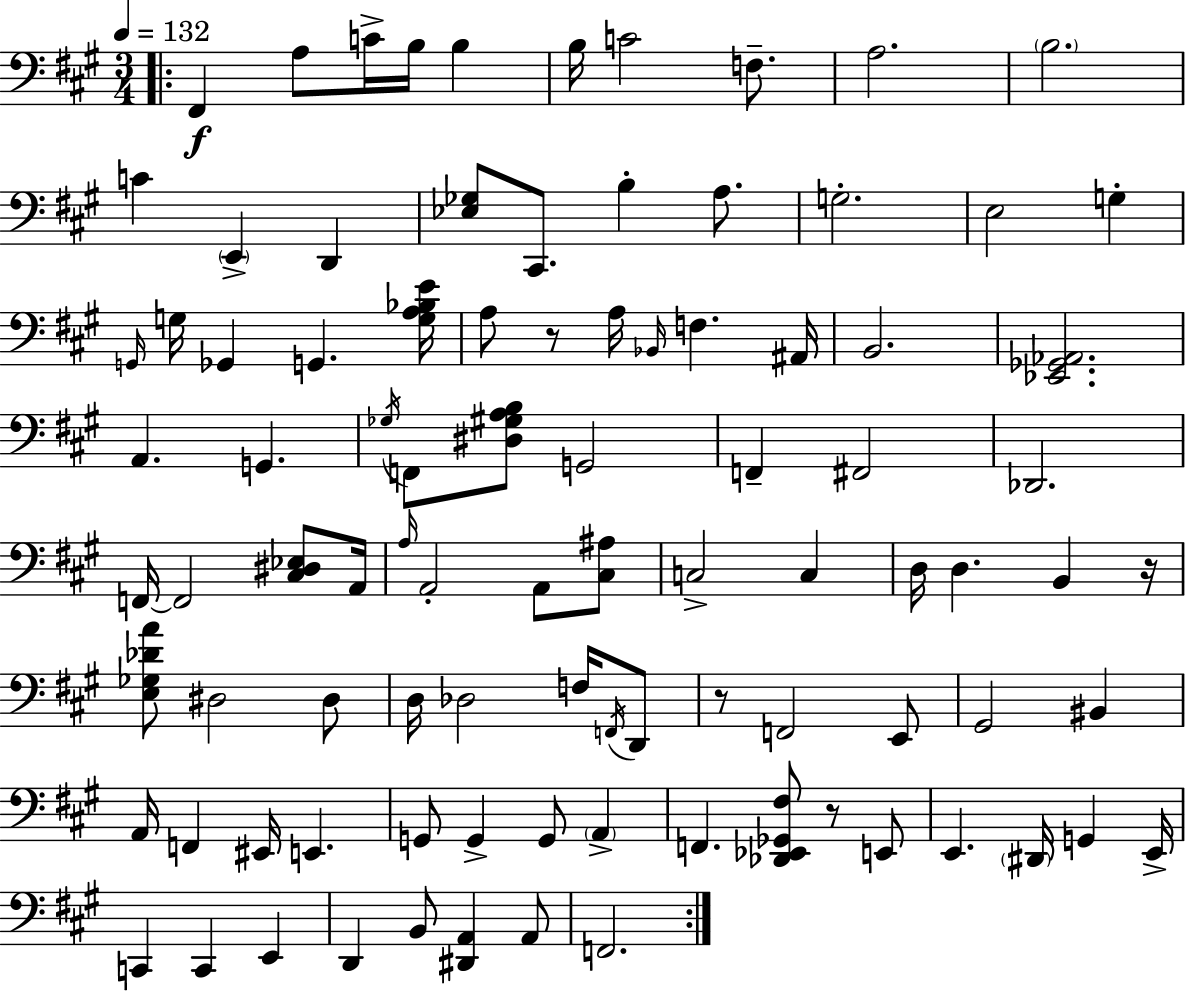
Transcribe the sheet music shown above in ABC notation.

X:1
T:
M:3/4
L:1/8
Q:1/4=132
K:A clef=bass
|: !f!F,,2 A, !accent!=C/2 B,/2 B,2 | B,/2 =C4 !tenuto!=F,3/2 | A,6 | B,6 |
=C2 !accent!E,,2 D,,2 | [_E,_G,] C,,3/2 .B,2 A,3/2 | .=G,6 | E,4 .=G,2 |
{=G,,/2} =G,/2 _G,,2 =G,,3 [=G,A,_B,E]/2 | A, z A,/2 {_B,,/2} =F,3 ^A,,/2 | B,,6 | [_E,,_G,,_A,,]6 |
A,,3 =G,,3 | {/_G,/2} =F,, [^D,^G,A,B,] =G,,4 | !tenuto!=F,,2 ^F,,4 | _D,,6 |
=F,,/2- =F,,4 [C,^D,_E,] A,,/2 | {A,/2} .A,,4 A,, [C,^A,] | !accent!=C,4 =C,2 | D,/2 D,3 B,,2 z/2 |
[E,_G,_DA] ^D,4 ^D, | D,/2 _D,4 =F,/2 {/=F,,/2} =D,, | z =F,,4 E,, | G,,4 ^B,,2 |
A,,/2 =F,,2 ^E,,/2 =E,,3 | =G,, !accent!=G,,2 =G,, !accent!A,,2 | =F,,3 [_D,,_E,,_G,,^F,] z =E,, | E,,3 ^D,,/2 =G,,2 !accent!E,,/2 |
=C,,2 =C,,2 E,,2 | D,,2 B,, [^D,,A,,]2 A,, | =F,,6 :|